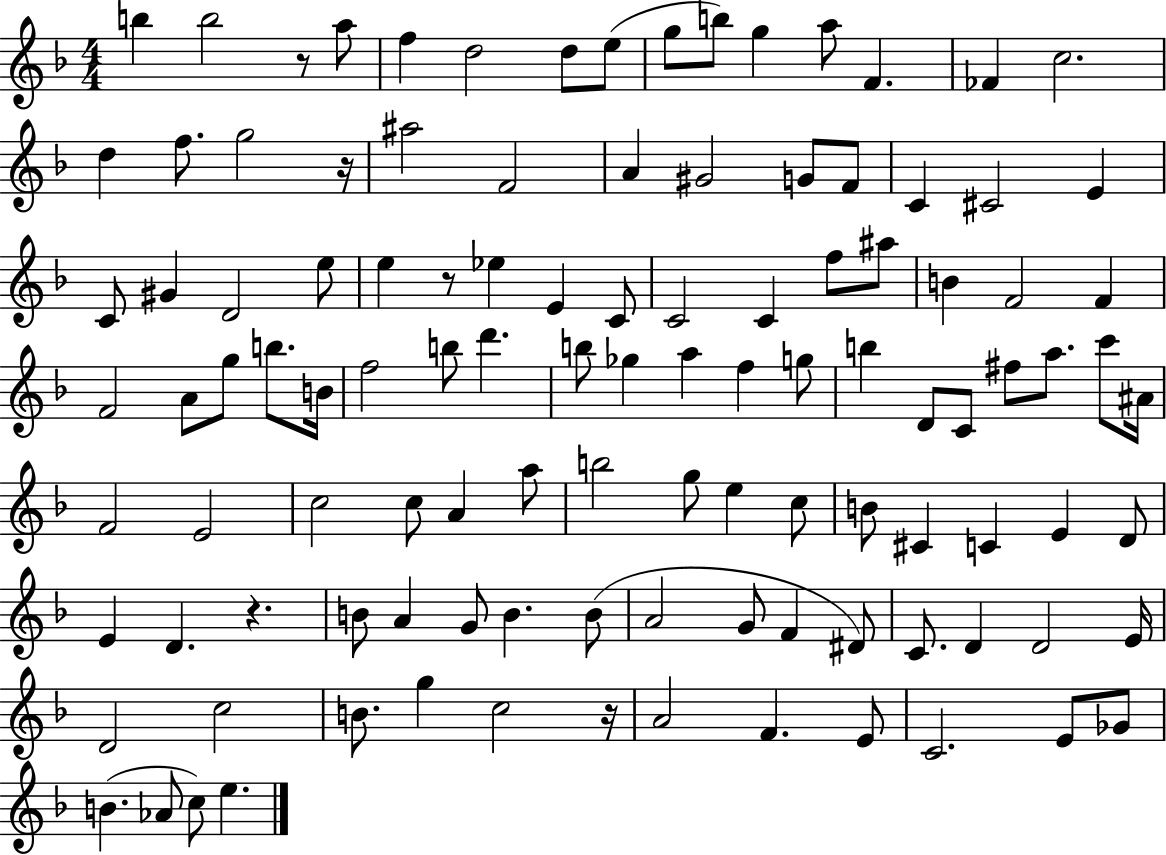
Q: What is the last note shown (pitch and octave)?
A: E5